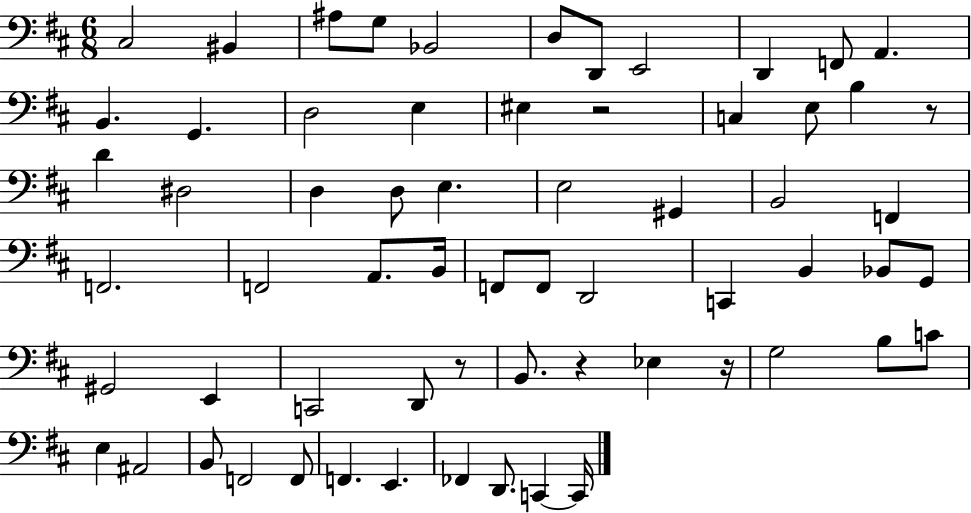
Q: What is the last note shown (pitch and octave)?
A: C2